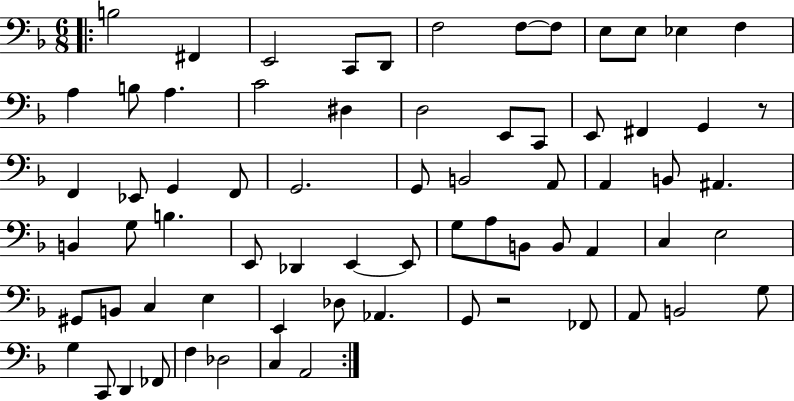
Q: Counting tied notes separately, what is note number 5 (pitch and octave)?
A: D2